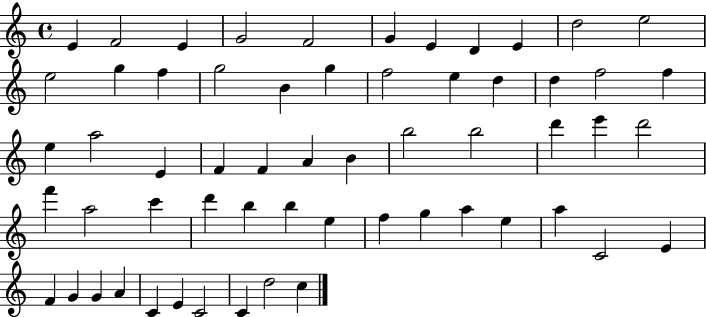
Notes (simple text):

E4/q F4/h E4/q G4/h F4/h G4/q E4/q D4/q E4/q D5/h E5/h E5/h G5/q F5/q G5/h B4/q G5/q F5/h E5/q D5/q D5/q F5/h F5/q E5/q A5/h E4/q F4/q F4/q A4/q B4/q B5/h B5/h D6/q E6/q D6/h F6/q A5/h C6/q D6/q B5/q B5/q E5/q F5/q G5/q A5/q E5/q A5/q C4/h E4/q F4/q G4/q G4/q A4/q C4/q E4/q C4/h C4/q D5/h C5/q